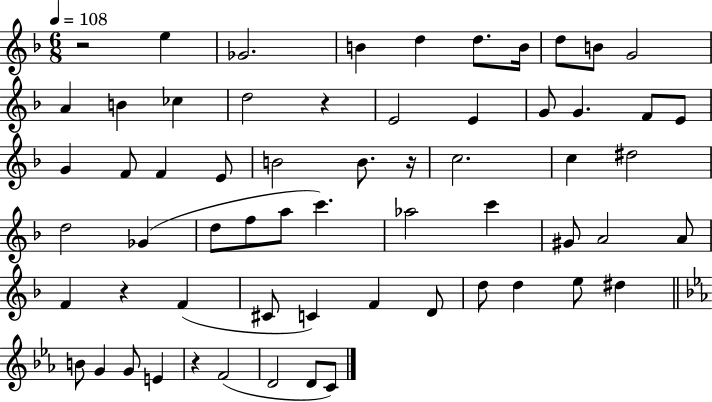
{
  \clef treble
  \numericTimeSignature
  \time 6/8
  \key f \major
  \tempo 4 = 108
  r2 e''4 | ges'2. | b'4 d''4 d''8. b'16 | d''8 b'8 g'2 | \break a'4 b'4 ces''4 | d''2 r4 | e'2 e'4 | g'8 g'4. f'8 e'8 | \break g'4 f'8 f'4 e'8 | b'2 b'8. r16 | c''2. | c''4 dis''2 | \break d''2 ges'4( | d''8 f''8 a''8 c'''4.) | aes''2 c'''4 | gis'8 a'2 a'8 | \break f'4 r4 f'4( | cis'8 c'4) f'4 d'8 | d''8 d''4 e''8 dis''4 | \bar "||" \break \key ees \major b'8 g'4 g'8 e'4 | r4 f'2( | d'2 d'8 c'8) | \bar "|."
}